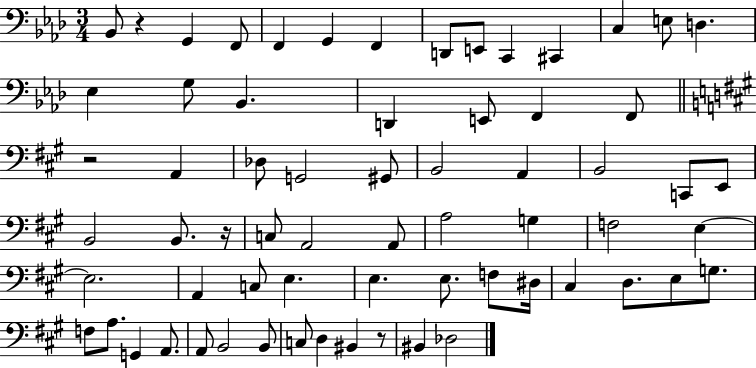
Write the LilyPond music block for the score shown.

{
  \clef bass
  \numericTimeSignature
  \time 3/4
  \key aes \major
  bes,8 r4 g,4 f,8 | f,4 g,4 f,4 | d,8 e,8 c,4 cis,4 | c4 e8 d4. | \break ees4 g8 bes,4. | d,4 e,8 f,4 f,8 | \bar "||" \break \key a \major r2 a,4 | des8 g,2 gis,8 | b,2 a,4 | b,2 c,8 e,8 | \break b,2 b,8. r16 | c8 a,2 a,8 | a2 g4 | f2 e4~ | \break e2. | a,4 c8 e4. | e4. e8. f8 dis16 | cis4 d8. e8 g8. | \break f8 a8. g,4 a,8. | a,8 b,2 b,8 | c8 d4 bis,4 r8 | bis,4 des2 | \break \bar "|."
}